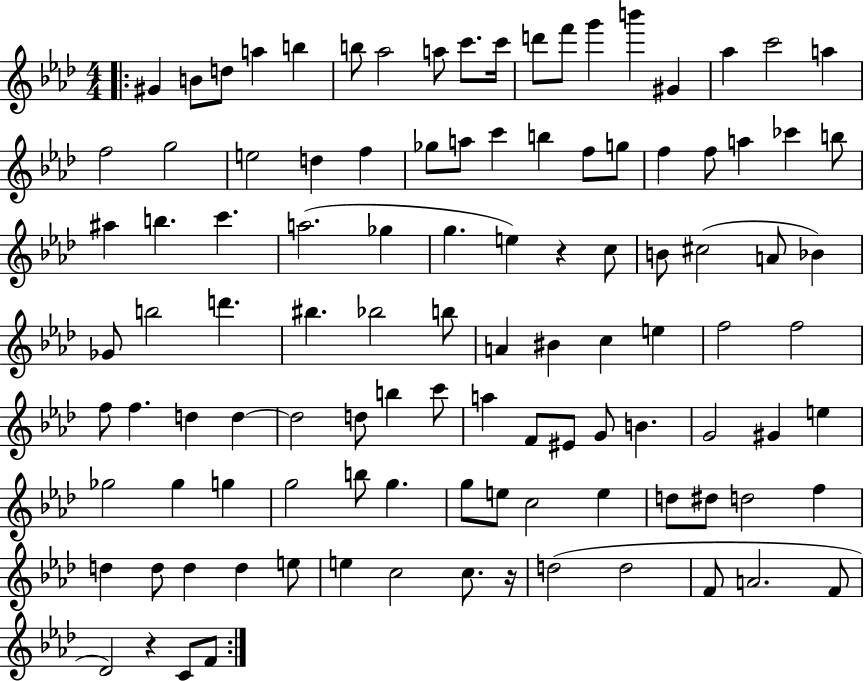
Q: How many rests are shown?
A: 3